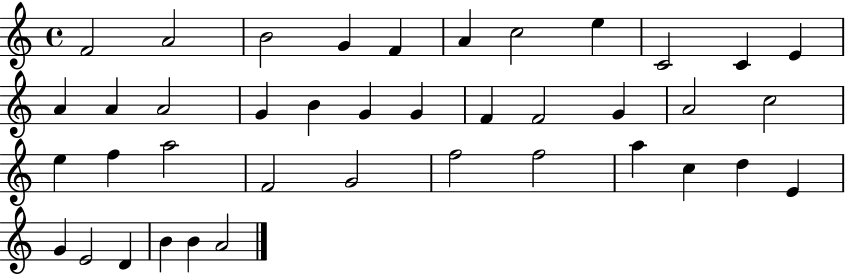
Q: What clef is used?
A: treble